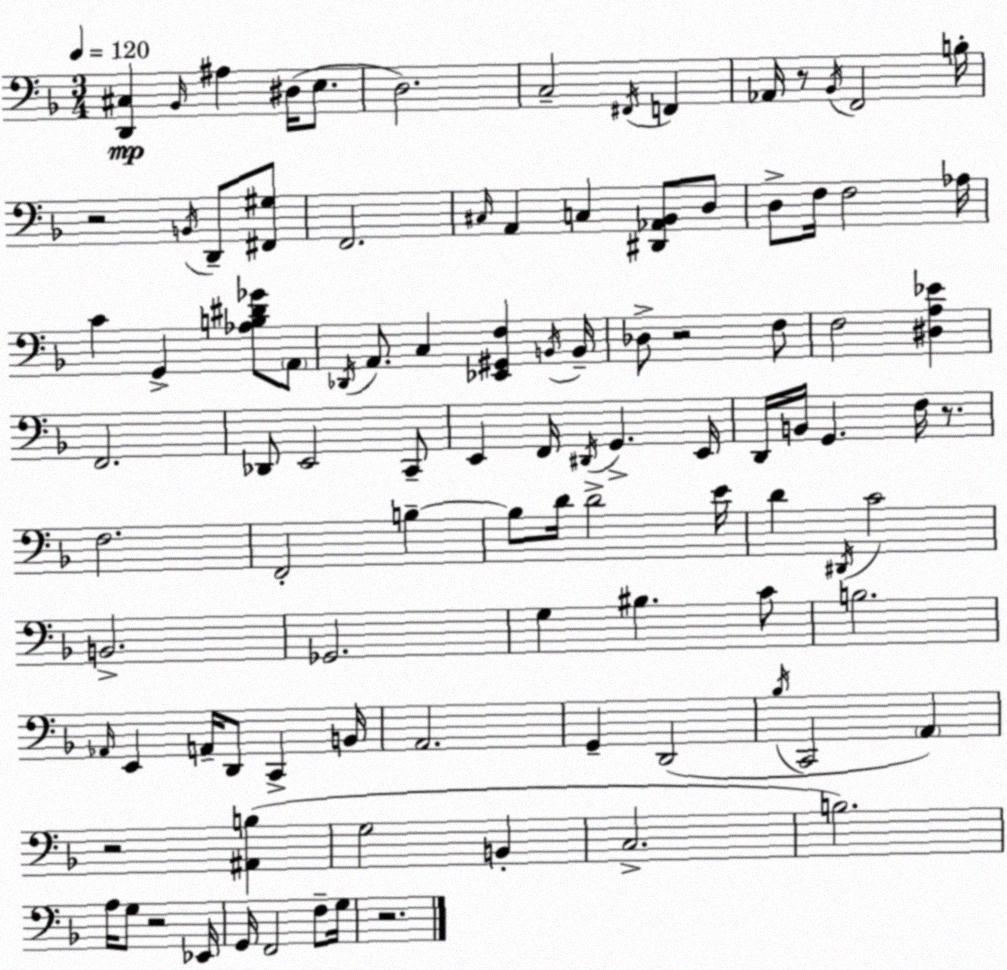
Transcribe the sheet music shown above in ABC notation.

X:1
T:
M:3/4
L:1/8
Q:1/4=120
K:F clef=bass
!mp![D,,^C,]2 {B,,/2} ^A,2 (^D,/2 E,3/2 | D,6) | !tenuto!C,4 {/^F,,/2} =F,,2 | _A,,/2 z {/B,,/2} F,,4 .=B,/2 |
z4 {/=B,,/2} !tenuto!D,, [^F,,^G,] | F,,6 | {^C,/2} A,,2 =C,2 [^D,,_A,,B,,] =D, | !accent!D, F,/2 F,4 _A,/2 |
C2 !accent!G,,2 [_A,=B,^D_G] =A,, | {/_D,,/2} A,,3/2 C,2 [_E,,^G,,F,]2 {/=B,,/2} !tenuto!=B,,/2 | !accent!_D, z4 F, | F,4 [^D,A,_E]2 |
F,,6 | _D,, E,,4 !tenuto!C,, | E,,2 F,,/2 {/^D,,/2} !accent!G,,3 E,,/2 | D,,/2 =B,,/2 G,,3 F,/2 z3/2 |
F,6 | .F,,4 !tenuto!=B,2- | =B, D/2 !accent!D4 E/2 | D2 {/^D,,/2} C4 |
!accent!=B,,6 | _G,,6 | G,2 ^B,3 C | =B,6 |
{_A,,/2} E,,2 !tenuto!=A,,/2 D,, !accent!C,,2 =B,,/2 | A,,6 | !tenuto!G,,2 (D,,4 | {/B,/2} C,,4 A,,2) |
z4 ([^A,,=B,]2 | G,4 .=B,,2 | !accent!C,6 | =B,6) |
A,/2 G, z4 _E,,/2 | G,,/2 F,,4 !tenuto!F, G,/2 | z6 |]